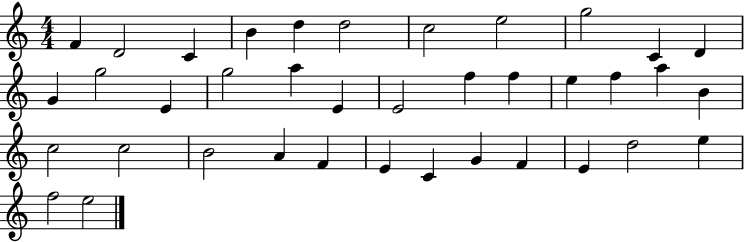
F4/q D4/h C4/q B4/q D5/q D5/h C5/h E5/h G5/h C4/q D4/q G4/q G5/h E4/q G5/h A5/q E4/q E4/h F5/q F5/q E5/q F5/q A5/q B4/q C5/h C5/h B4/h A4/q F4/q E4/q C4/q G4/q F4/q E4/q D5/h E5/q F5/h E5/h